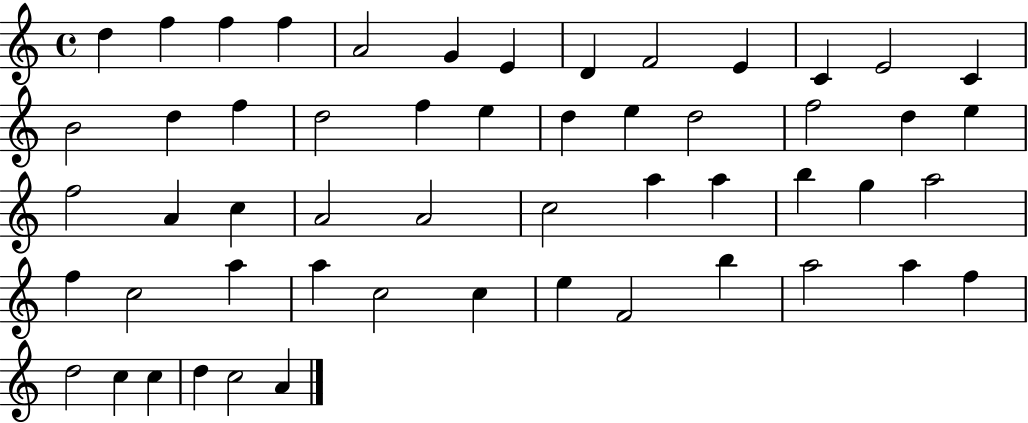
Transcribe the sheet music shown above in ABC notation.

X:1
T:
M:C
L:1/8
K:C
d2 f2 f2 f2 | A4 G2 E2 | D2 F4 E2 | C2 E4 C2 |
B4 d2 f2 | d4 f2 e2 | d2 e2 d4 | f4 d2 e2 |
f4 A2 c2 | A4 A4 | c4 a2 a2 | b2 g2 a4 |
f2 c4 a2 | a2 c4 c2 | e2 F4 b2 | a4 a2 f2 |
d4 c2 c2 | d2 c4 A2 |]